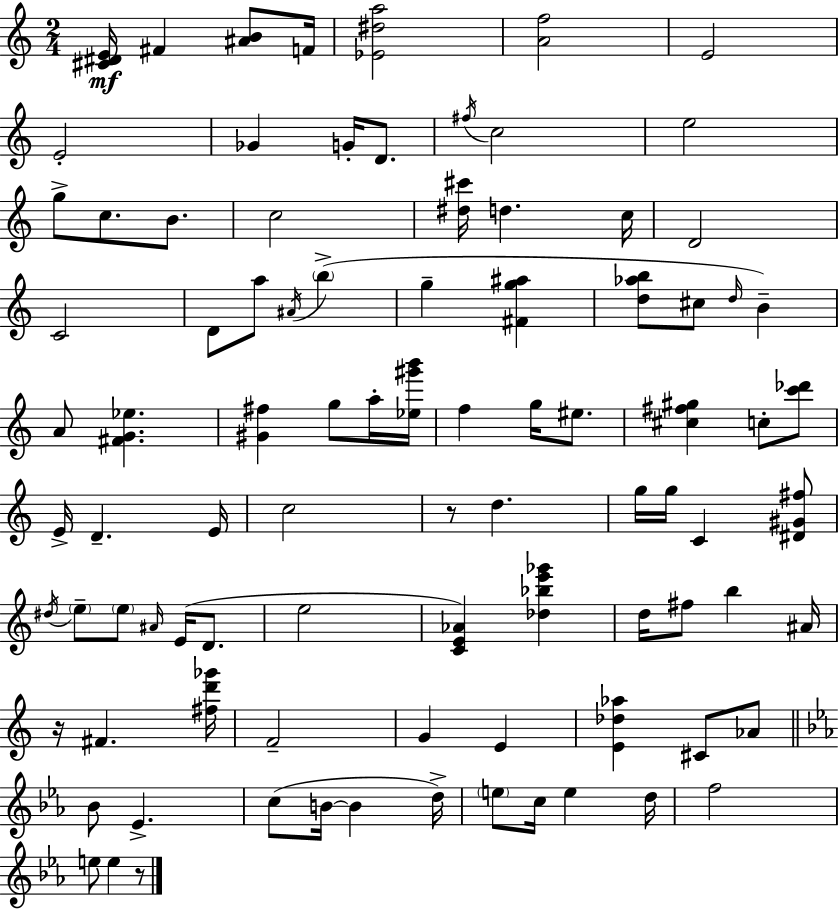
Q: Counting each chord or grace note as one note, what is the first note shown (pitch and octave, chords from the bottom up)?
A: [C#4,D#4,E4]